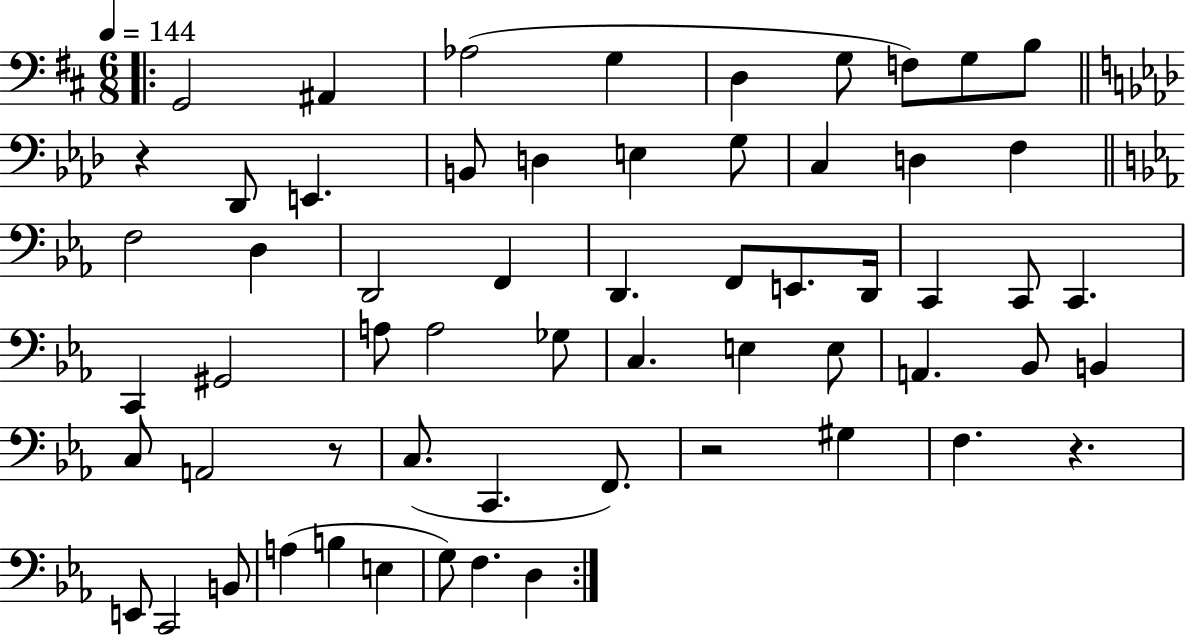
G2/h A#2/q Ab3/h G3/q D3/q G3/e F3/e G3/e B3/e R/q Db2/e E2/q. B2/e D3/q E3/q G3/e C3/q D3/q F3/q F3/h D3/q D2/h F2/q D2/q. F2/e E2/e. D2/s C2/q C2/e C2/q. C2/q G#2/h A3/e A3/h Gb3/e C3/q. E3/q E3/e A2/q. Bb2/e B2/q C3/e A2/h R/e C3/e. C2/q. F2/e. R/h G#3/q F3/q. R/q. E2/e C2/h B2/e A3/q B3/q E3/q G3/e F3/q. D3/q